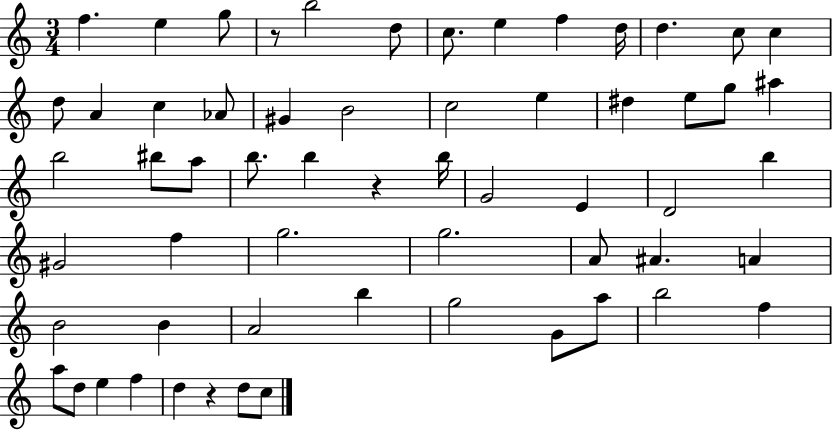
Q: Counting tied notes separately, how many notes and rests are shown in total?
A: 60